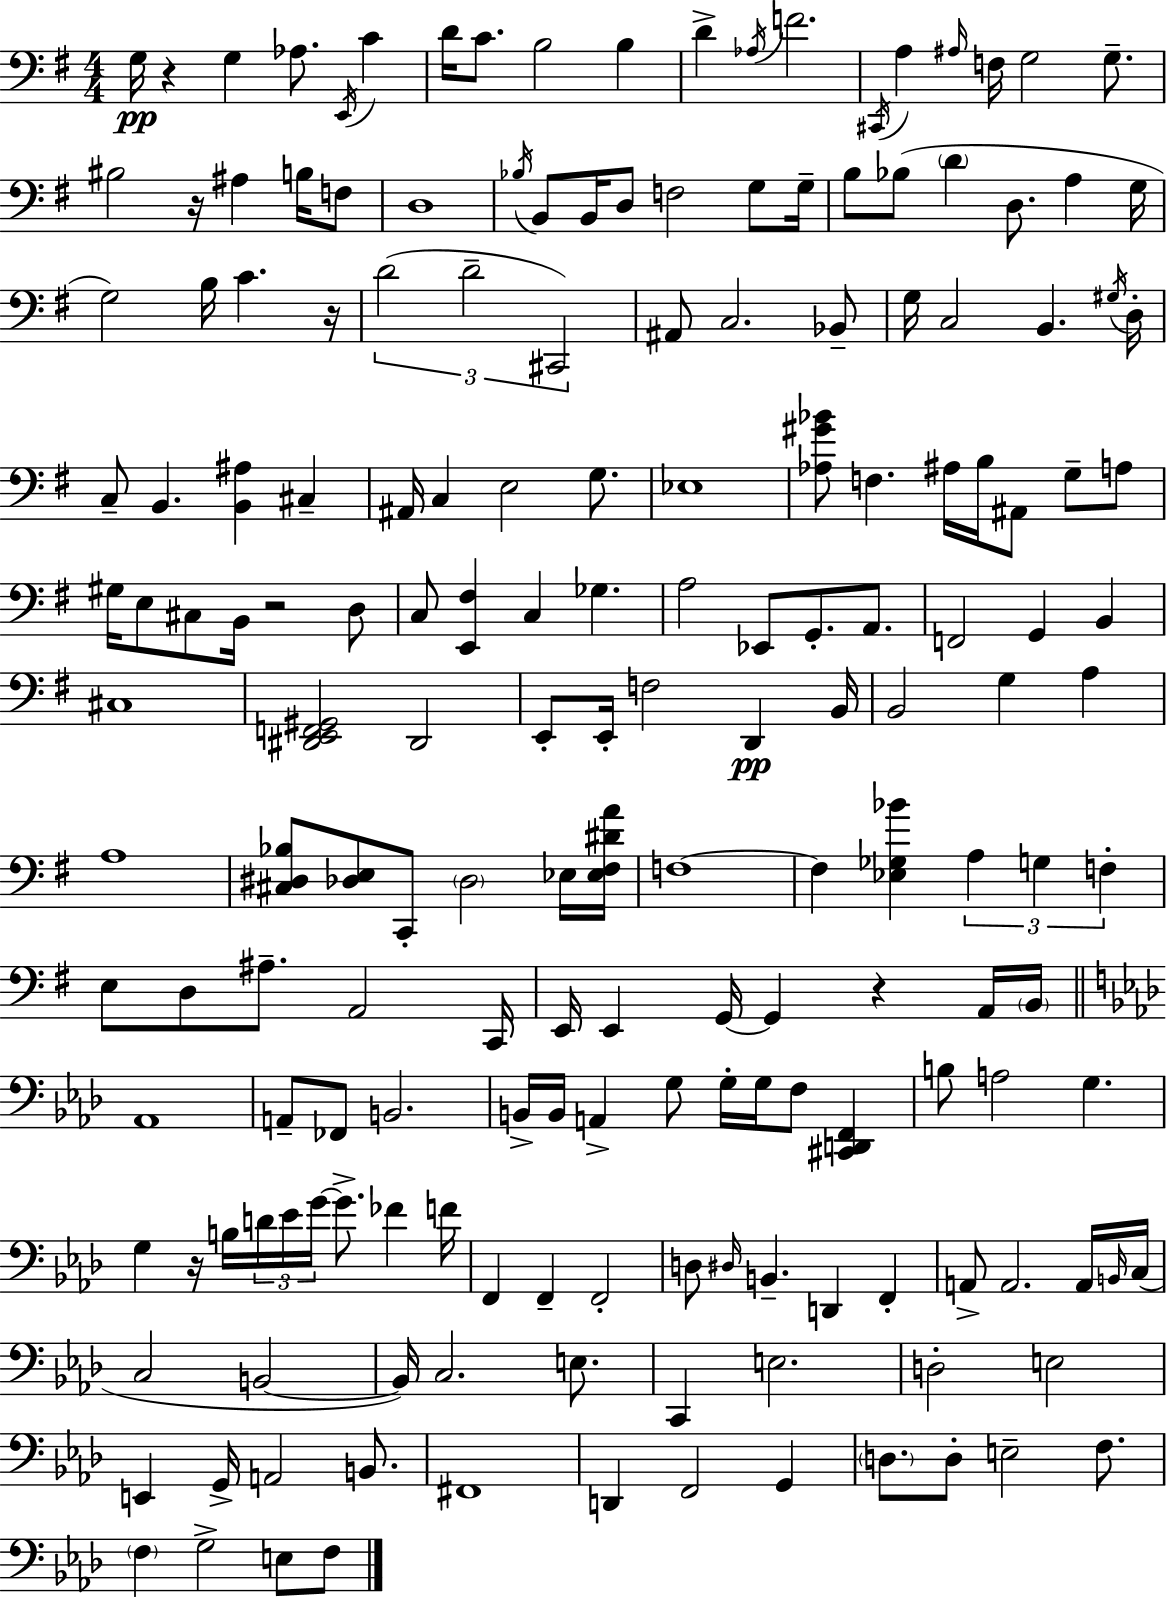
G3/s R/q G3/q Ab3/e. {E2/s} C4/q D4/s C4/e. B3/h B3/q D4/q {Ab3/s} F4/h. {C#2/s} A3/q {A#3/s} F3/s G3/h G3/e. B#3/h R/s A#3/q B3/s F3/e D3/w {Bb3/s} B2/e B2/s D3/e F3/h G3/e G3/s B3/e Bb3/e D4/q D3/e. A3/q G3/s G3/h B3/s C4/q. R/s 3(D4/h D4/h C#2/h) A#2/e C3/h. Bb2/e G3/s C3/h B2/q. {G#3/s} D3/s C3/e B2/q. [B2,A#3]/q C#3/q A#2/s C3/q E3/h G3/e. Eb3/w [Ab3,G#4,Bb4]/e F3/q. A#3/s B3/s A#2/e G3/e A3/e G#3/s E3/e C#3/e B2/s R/h D3/e C3/e [E2,F#3]/q C3/q Gb3/q. A3/h Eb2/e G2/e. A2/e. F2/h G2/q B2/q C#3/w [D#2,E2,F2,G#2]/h D#2/h E2/e E2/s F3/h D2/q B2/s B2/h G3/q A3/q A3/w [C#3,D#3,Bb3]/e [Db3,E3]/e C2/e Db3/h Eb3/s [Eb3,F#3,D#4,A4]/s F3/w F3/q [Eb3,Gb3,Bb4]/q 3(A3/q G3/q F3/q) E3/e D3/e A#3/e. A2/h C2/s E2/s E2/q G2/s G2/q R/q A2/s B2/s Ab2/w A2/e Fb2/e B2/h. B2/s B2/s A2/q G3/e G3/s G3/s F3/e [C#2,D2,F2]/q B3/e A3/h G3/q. G3/q R/s B3/s 3(D4/s Eb4/s G4/s) G4/e. Fb4/q F4/s F2/q F2/q F2/h D3/e {D#3/s} B2/q. D2/q F2/q A2/e A2/h. A2/s {B2/s} C3/s C3/h B2/h B2/s C3/h. E3/e. C2/q E3/h. D3/h E3/h E2/q G2/s A2/h B2/e. F#2/w D2/q F2/h G2/q D3/e. D3/e E3/h F3/e. F3/q G3/h E3/e F3/e